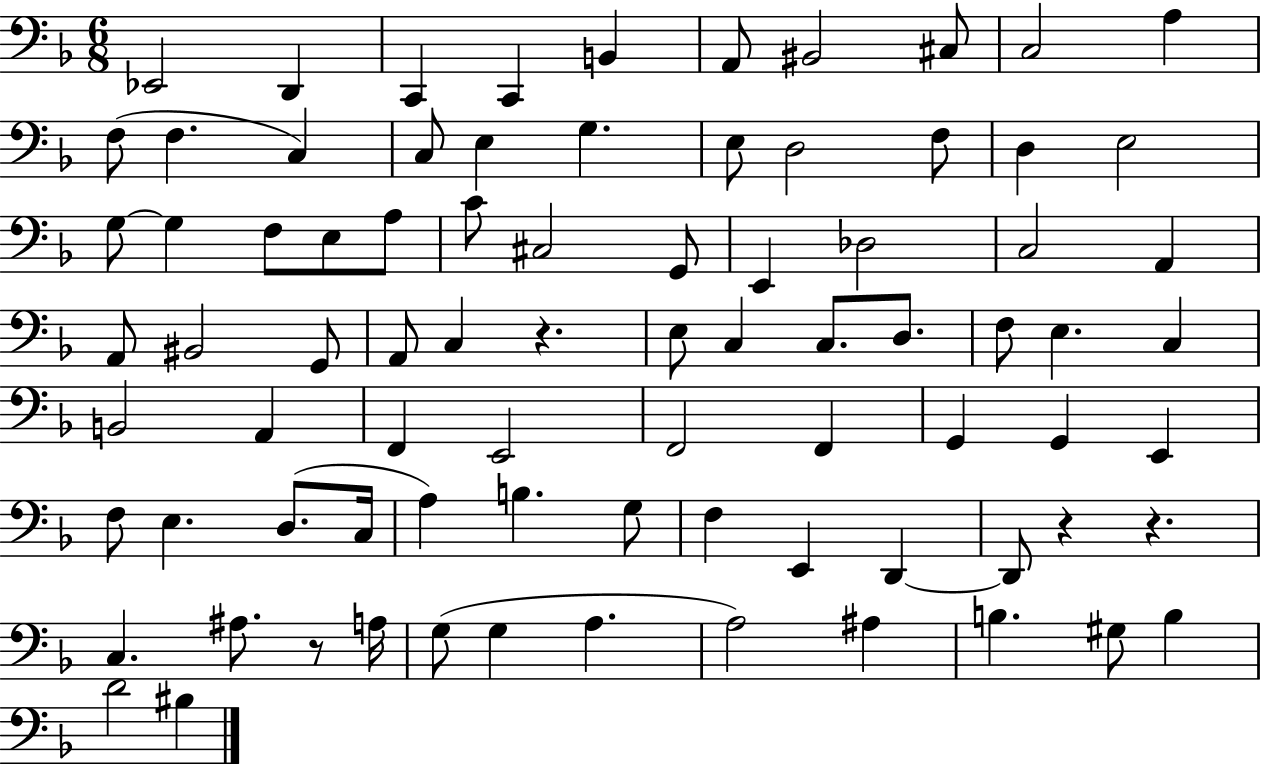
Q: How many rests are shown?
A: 4